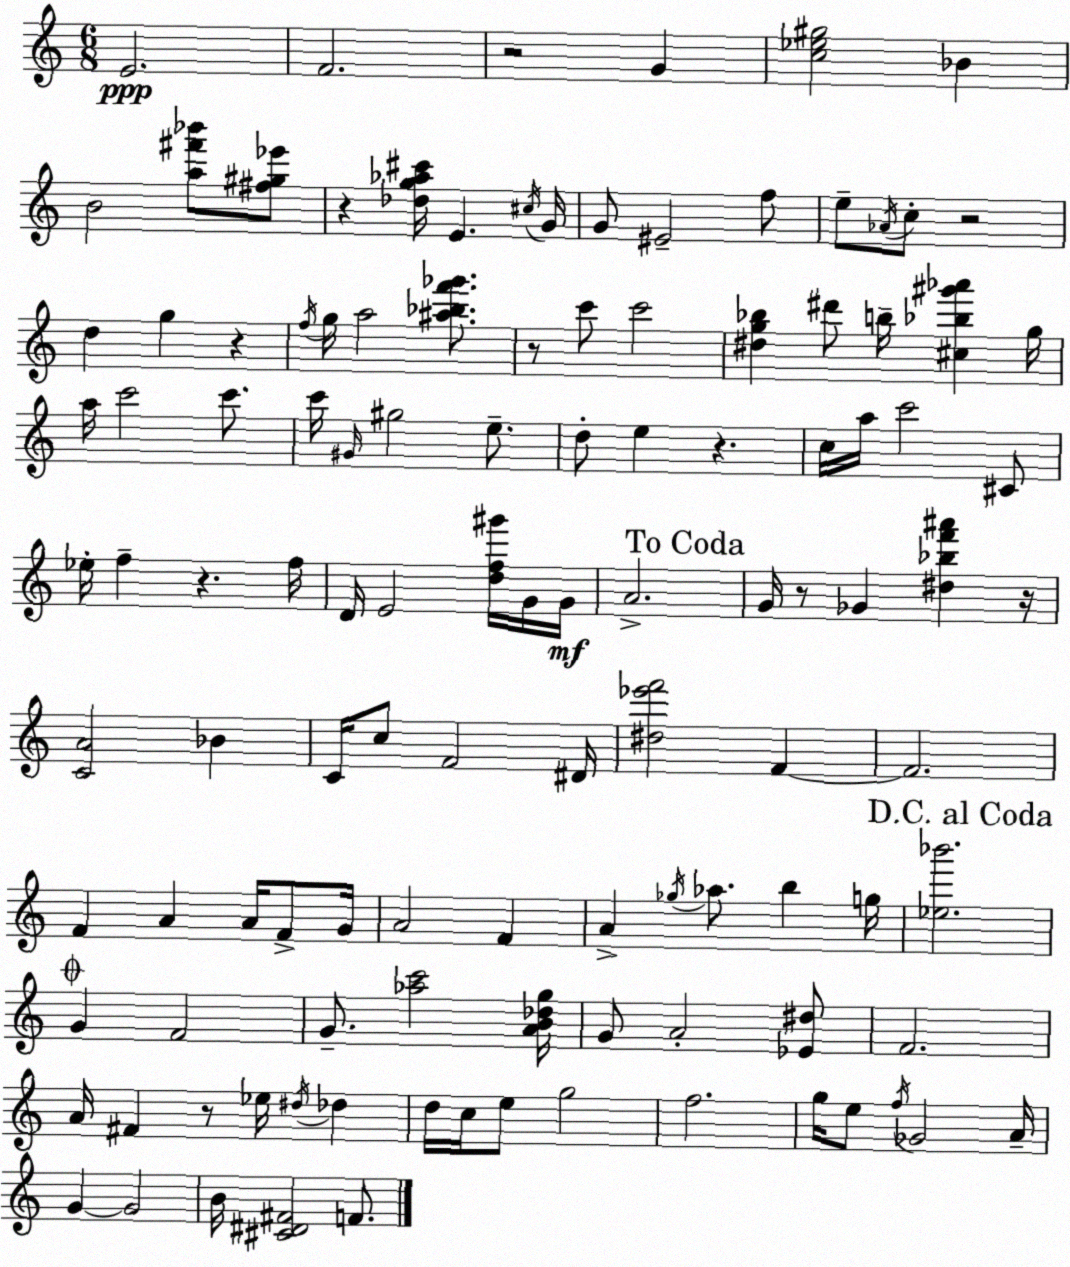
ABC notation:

X:1
T:
M:6/8
L:1/8
K:Am
!ppp!E6 | F6 | z4 G2 | [c_e^g]4 _B2 |
B4 [a^f'_b'] [^f^g_e'] | z2 [_dg_a^c']/2 E3 {/^c/2} G/2 | G !tenuto!^E4 f | !tenuto!e {/_A/2} .c z4 |
d2 g2 z2 | {/f/2} g/2 a4 [^a_bf'_g']3/2 | z c' c'4 | [^dg_b]2 ^d' !tenuto!=b/2 [^c_b^g'_a']2 =g/2 |
a/2 c'4 c'3/2 | c'/2 {^G/2} ^g4 !tenuto!e3/2 | .d e2 z3 | c/2 a/2 c'4 ^C |
._e/2 !tenuto!f2 z3 f/2 | D/2 E4 [df^g']/2 =G/2 !mf!=G/2 | !accent!A6 "^To Coda"| G/2 z _G2 [^d_bf'^a']2 z/2 |
[CA]4 _B2 | C/2 c F4 ^D/2 | [^d_e'f']4 F2- | F6 |
F2 A2 A/2 !accent!F G/2 | A4 F2 | !accent!A2 {/_g/2} _a3/2 b2 =g/2 | [_e_b']6 "^D.C. al Coda"|
!coda!G2 F4 | !tenuto!G3/2 [_ac']4 [=AB_dg]/2 | G .A4 [_E^d] | F6 |
A/2 ^F2 z _e/2 {/^d/2} _d2 | d/2 c/2 e g4 | f6 | g/2 e {/f/2} _G4 !tenuto!A/2 |
G2- G4 | B/2 [^C^D^F]4 =F3/2 |]